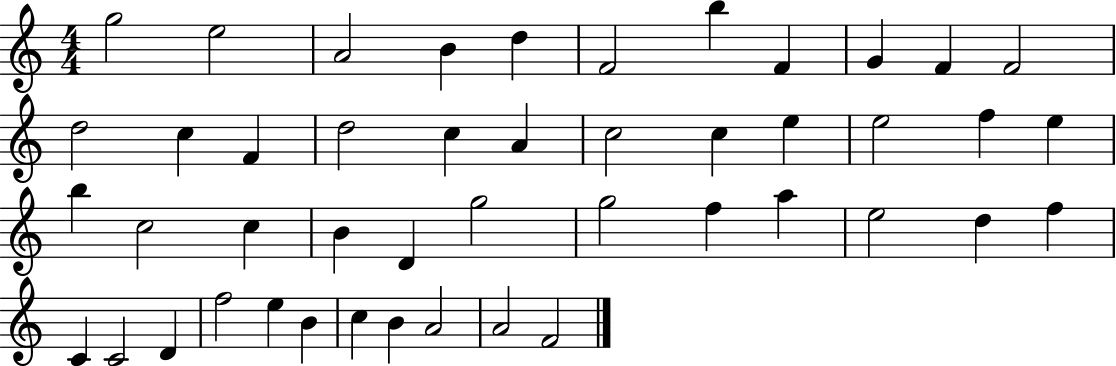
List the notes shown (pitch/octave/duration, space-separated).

G5/h E5/h A4/h B4/q D5/q F4/h B5/q F4/q G4/q F4/q F4/h D5/h C5/q F4/q D5/h C5/q A4/q C5/h C5/q E5/q E5/h F5/q E5/q B5/q C5/h C5/q B4/q D4/q G5/h G5/h F5/q A5/q E5/h D5/q F5/q C4/q C4/h D4/q F5/h E5/q B4/q C5/q B4/q A4/h A4/h F4/h